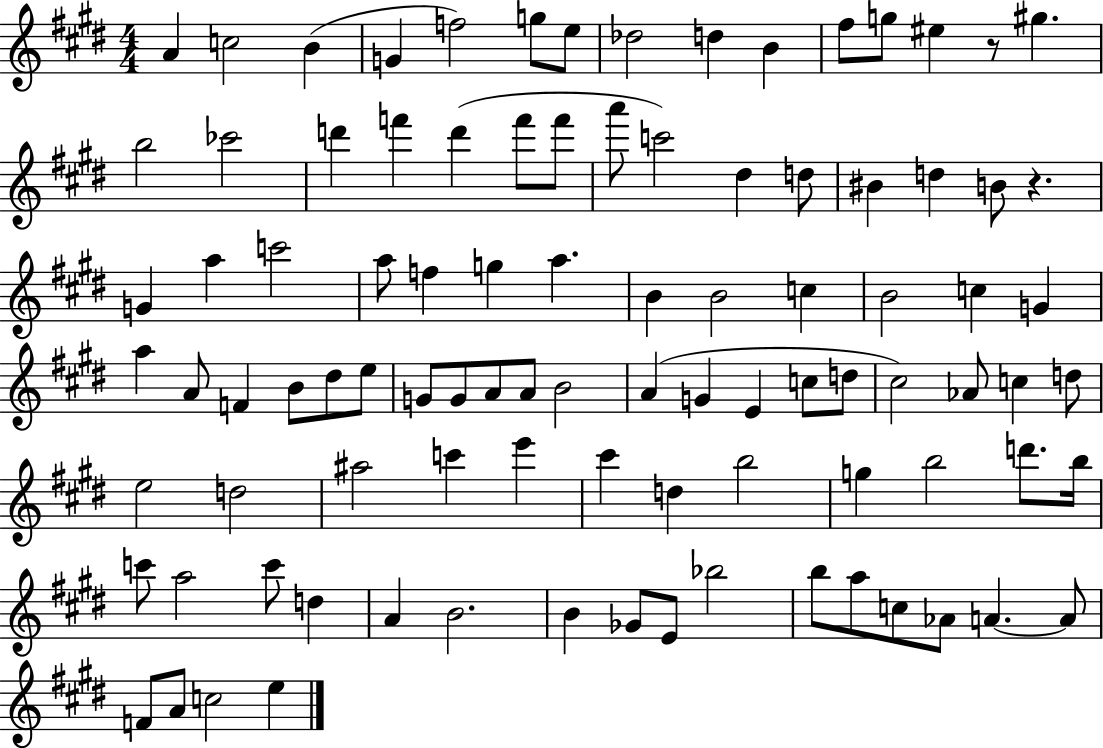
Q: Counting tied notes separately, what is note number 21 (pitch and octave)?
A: F6